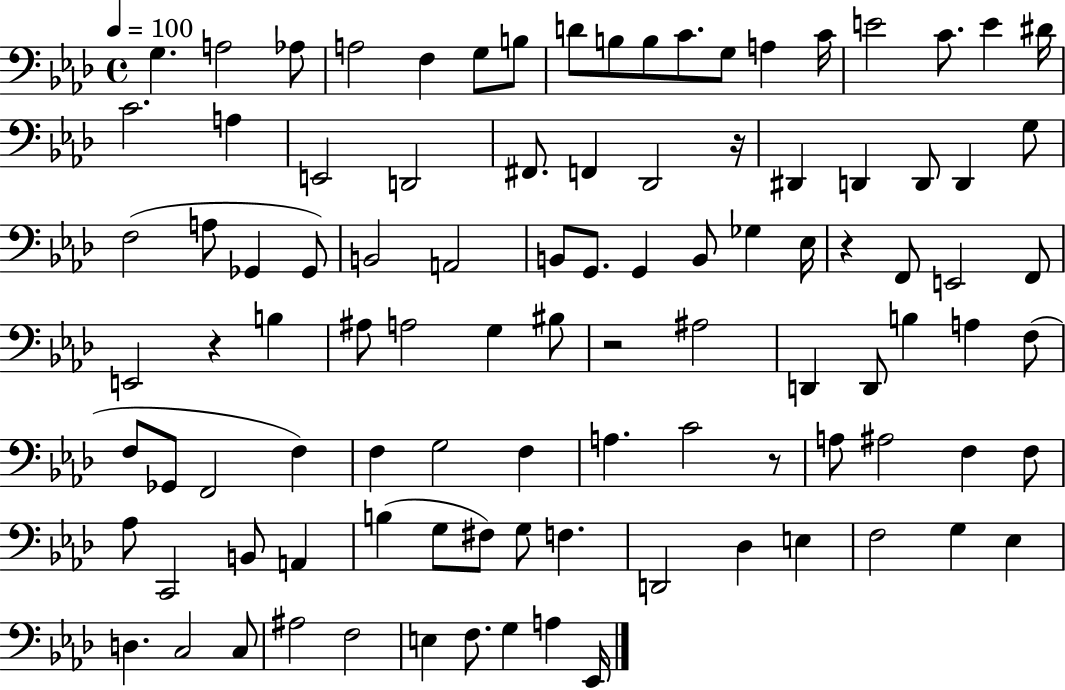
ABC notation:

X:1
T:
M:C
L:1/8
Q:1/4=100
K:Ab clef=bass
G,3 =A,4 _A, | =A,4 F,2 G, =B, | =D =B, =B, C3/2 G, =A,2 C/2 | =E4 C3/2 =E2 ^D/2 |
C6 =A,2 | =E,,4 =D,,4 | ^F,,3/2 =F,,2 D,,4 z/2 | ^D,,2 =D,,2 =D,, =D,,2 G, |
(F,4 =A, _G,,2 _G,,) | =B,,4 =A,,4 | =B,, G,,3/2 G,,2 =B,, _G,2 E,/2 | z2 F,, =E,,4 F,, |
=E,,4 z2 =B,2 | ^A, =A,4 G,2 ^B, | z4 ^A,4 | =D,,2 =D,, =B,2 =A,2 (F, |
F, _G,, F,,4 F,2) | F,2 G,4 F,2 | =A,3 C4 z | =A, ^A,4 F,2 F, |
A, C,,4 =B,, =A,,2 | (=B,2 G, ^F,) G, =F,3 | =D,,4 _D,2 =E,2 | F,4 G,2 E,2 |
=D,3 C,4 C, | ^A,4 F,4 | =E,2 F,3/2 G,2 =A,2 _E,,/2 |]